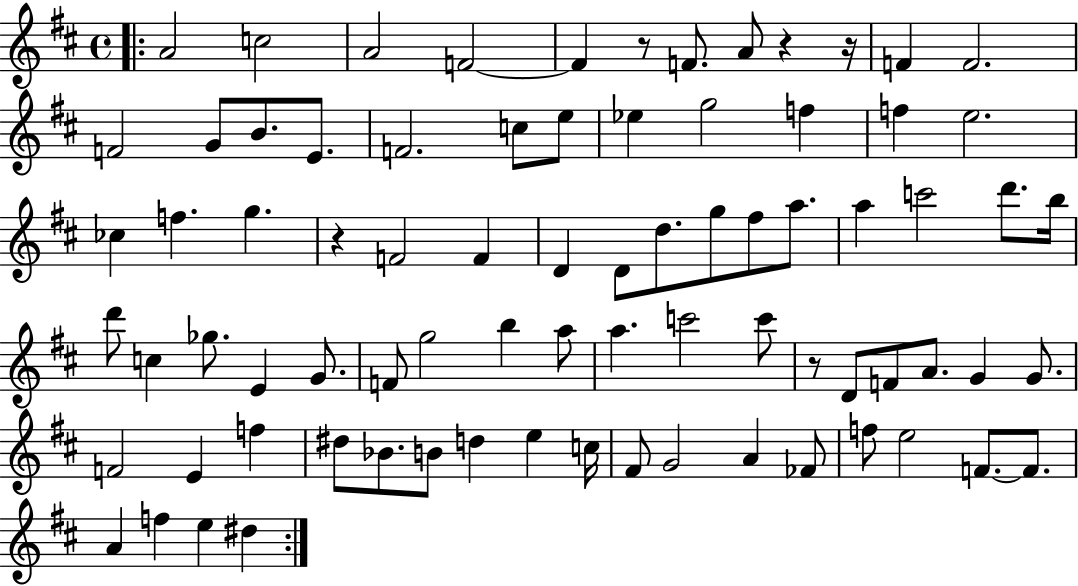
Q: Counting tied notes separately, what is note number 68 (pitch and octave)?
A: E5